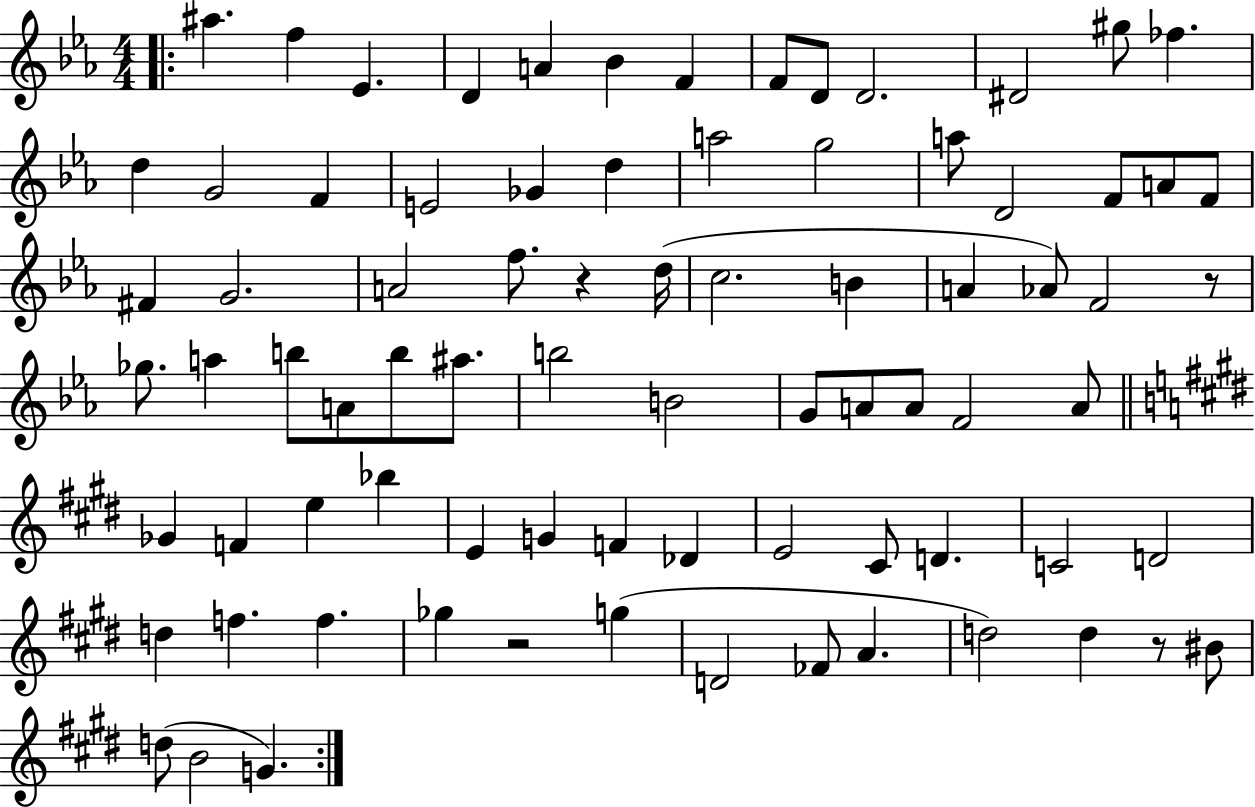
X:1
T:
M:4/4
L:1/8
K:Eb
|: ^a3 f2 E3 | D2 =A2 B2 F2 | F D D6 | ^D4 ^g _f3 |
d2 G4 F2 | =E4 _G2 d2 | =a4 g4 | =a D4 F =A F |
^F2 G6 | =A4 f3/2 z2 (d/2 | c6 =B2 | =A2 _A) F4 z |
_g3/2 =a2 =b =A =b ^a3/2 | =b4 =B4 | G =A =A F4 =A ||
K:E
_G2 =F2 e2 _b2 | E2 =G2 =F2 _D2 | E4 C =D3 | =C4 =D4 |
=d2 =f3 =f3 | _g2 z4 (=g2 | =D4 _F A3 | =d4) =d2 z ^B |
(=d B4 =G3) :|